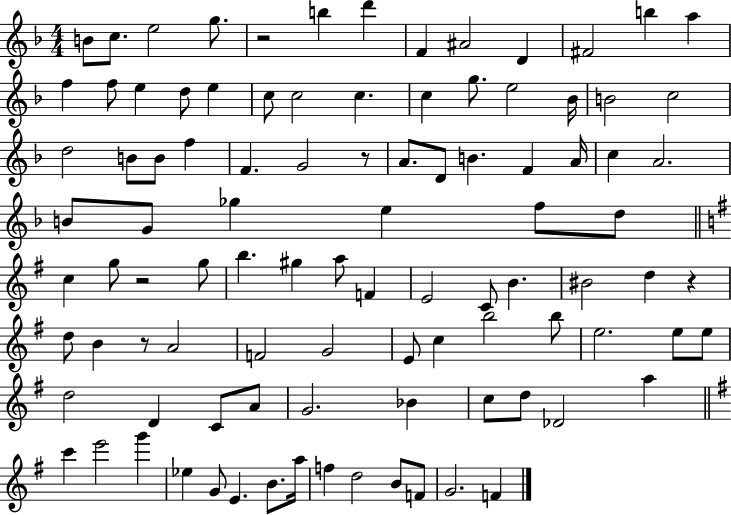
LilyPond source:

{
  \clef treble
  \numericTimeSignature
  \time 4/4
  \key f \major
  b'8 c''8. e''2 g''8. | r2 b''4 d'''4 | f'4 ais'2 d'4 | fis'2 b''4 a''4 | \break f''4 f''8 e''4 d''8 e''4 | c''8 c''2 c''4. | c''4 g''8. e''2 bes'16 | b'2 c''2 | \break d''2 b'8 b'8 f''4 | f'4. g'2 r8 | a'8. d'8 b'4. f'4 a'16 | c''4 a'2. | \break b'8 g'8 ges''4 e''4 f''8 d''8 | \bar "||" \break \key g \major c''4 g''8 r2 g''8 | b''4. gis''4 a''8 f'4 | e'2 c'8 b'4. | bis'2 d''4 r4 | \break d''8 b'4 r8 a'2 | f'2 g'2 | e'8 c''4 b''2 b''8 | e''2. e''8 e''8 | \break d''2 d'4 c'8 a'8 | g'2. bes'4 | c''8 d''8 des'2 a''4 | \bar "||" \break \key e \minor c'''4 e'''2 g'''4 | ees''4 g'8 e'4. b'8. a''16 | f''4 d''2 b'8 f'8 | g'2. f'4 | \break \bar "|."
}